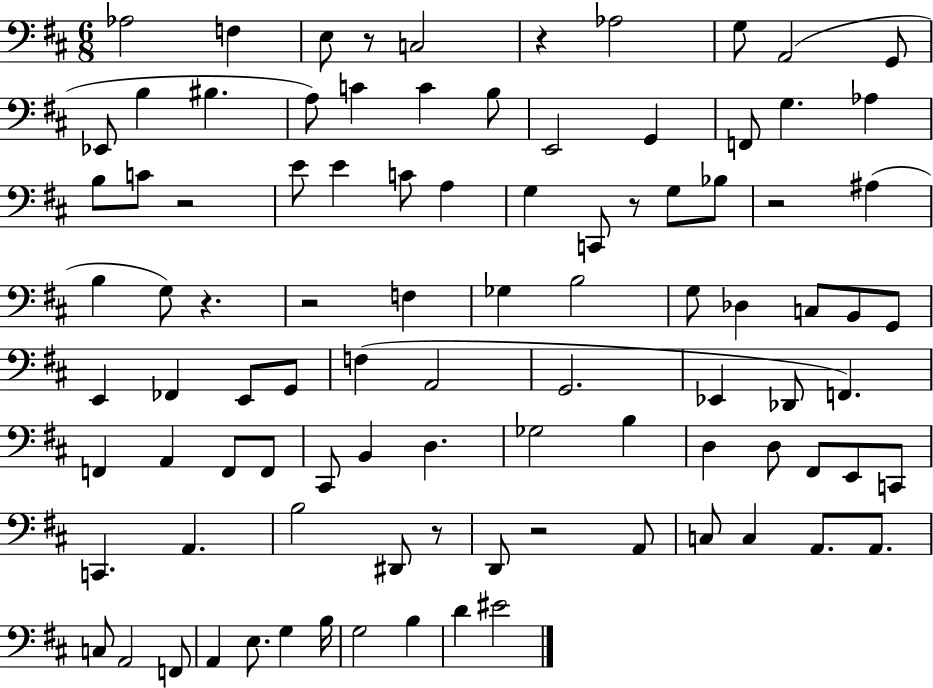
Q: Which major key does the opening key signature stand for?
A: D major